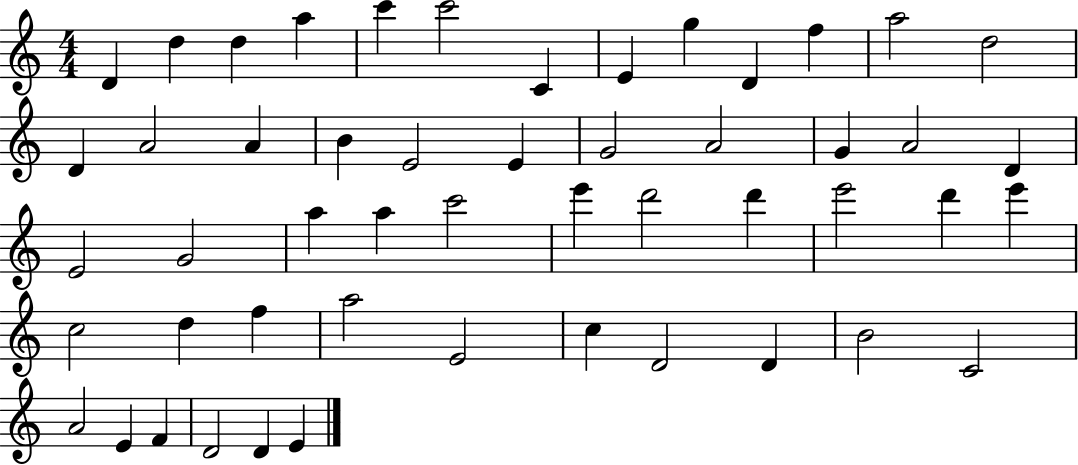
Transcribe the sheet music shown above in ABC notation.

X:1
T:
M:4/4
L:1/8
K:C
D2 d2 d2 a2 | c'2 c'4 C2 | E2 g2 D2 f2 | a4 d4 |
D2 A4 A2 | B2 E4 E2 | G4 A4 | G2 A4 D2 |
E4 G4 | a2 a2 c'4 | e'2 d'4 d'2 | e'4 d'2 e'2 |
c4 d2 f2 | a4 E4 | c2 D4 D2 | B4 C4 |
A4 E2 F2 | D4 D2 E2 |]